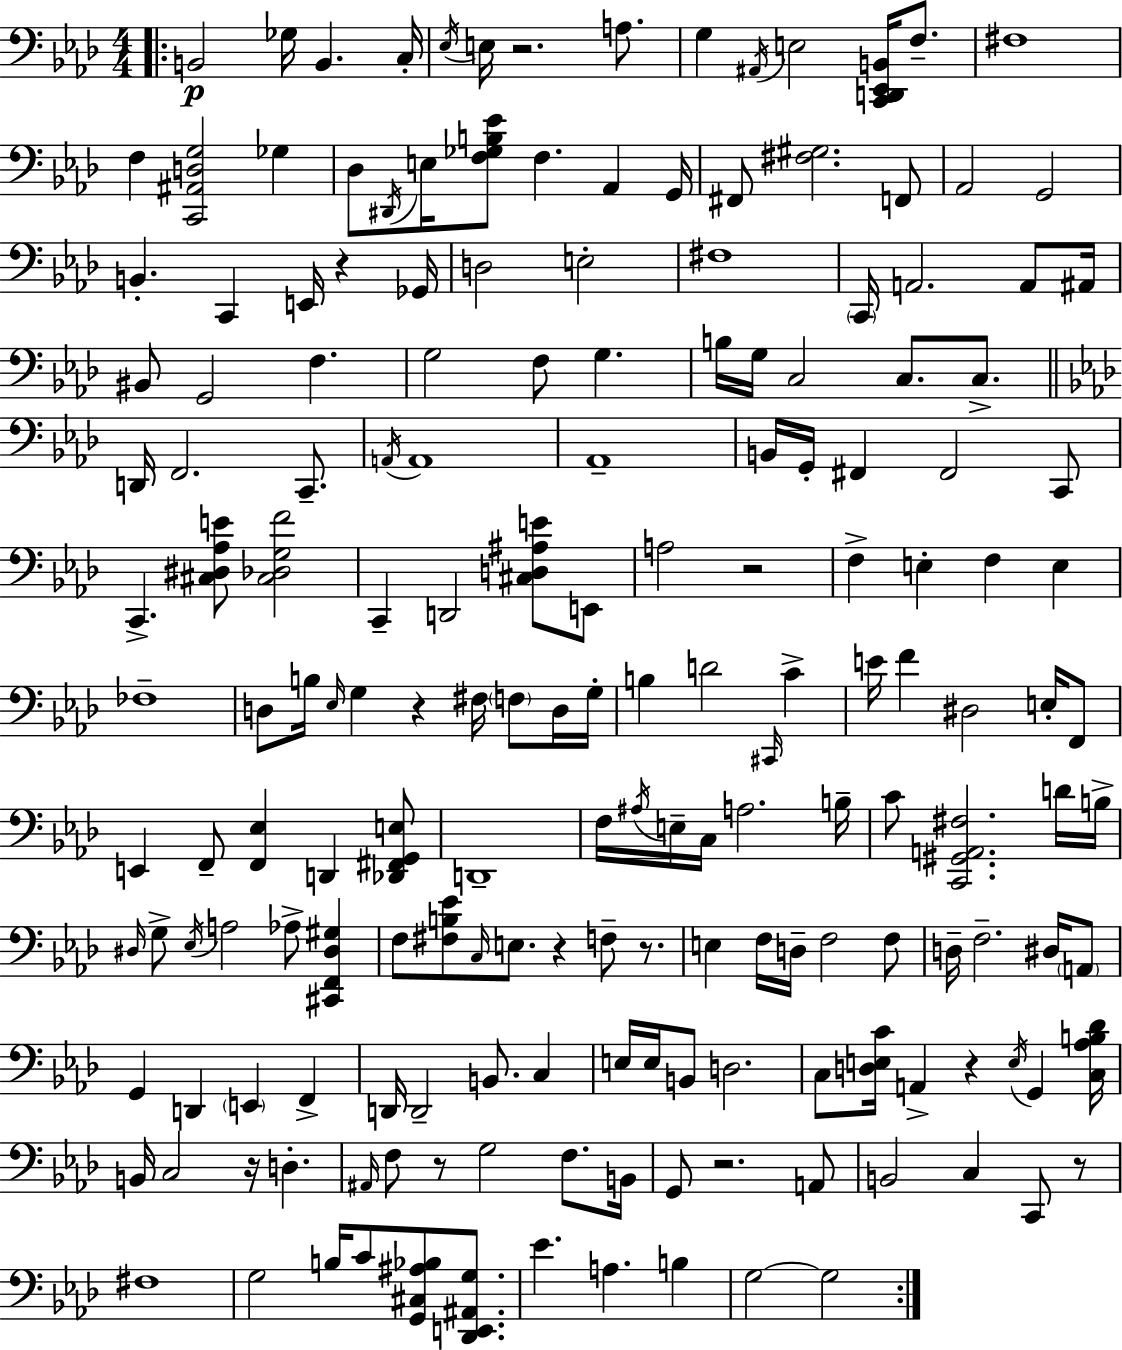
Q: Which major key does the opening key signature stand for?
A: Ab major